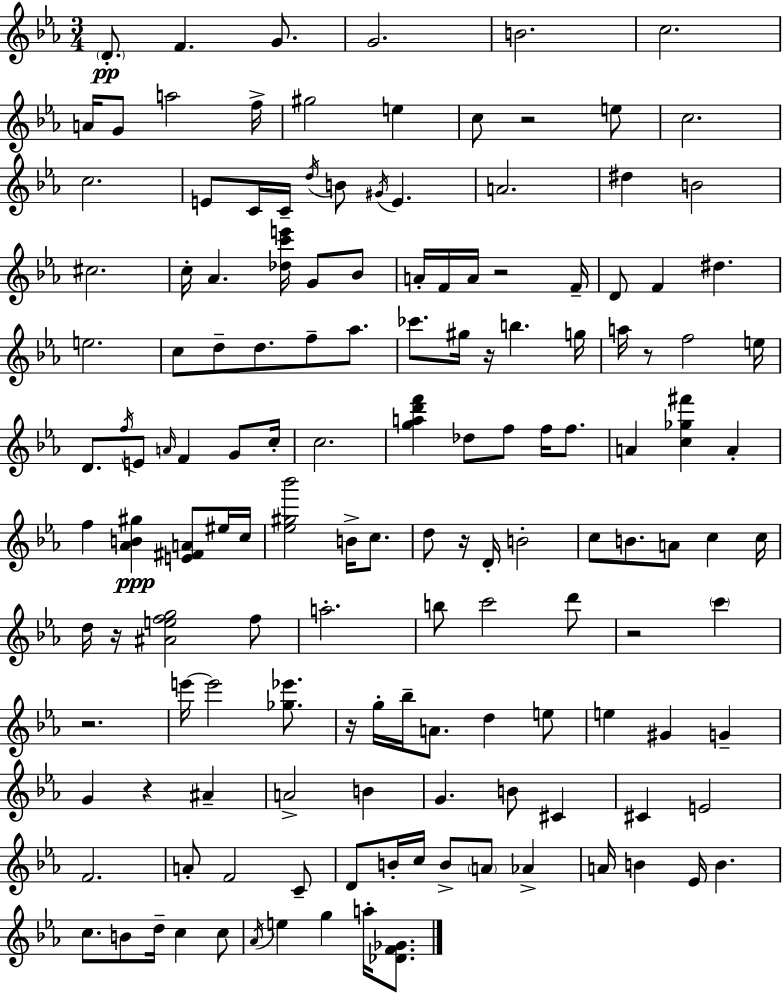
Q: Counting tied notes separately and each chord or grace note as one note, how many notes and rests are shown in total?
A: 146